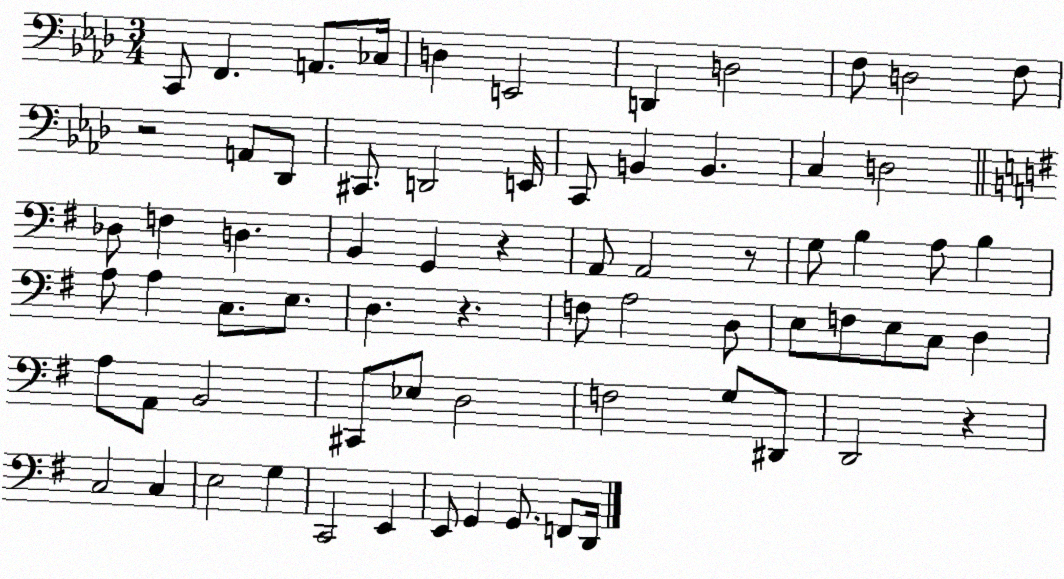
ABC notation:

X:1
T:
M:3/4
L:1/8
K:Ab clef=bass
C,, F,,3 =A,,3/2 _C,/2 | =D,2 =E,,4 | =D,,2 =D,4 | F, =D,4 F, |
z4 =A,, D,, | ^C,,3/2 =D,,4 =E,,/2 | C,, =B,,2 =B,,3 | C,2 =D,4 ||
K:G clef=bass
_D, =F,2 =D,3 | B,,2 G,,2 z2 | A,, A,,4 z | G, B,2 A, B,2 |
A, A,2 C,3/2 E,3/2 | D,3 z3 | =F, A,4 D, | E, =F, E, C, D,2 |
A, A,, B,,4 | ^C,, _E, D,4 | =F,4 G, ^D,, | D,,4 z2 |
C,4 C,2 | E,4 G,2 | C,,4 E,,2 | E,, G,,2 G,,3/2 =F,, D,,/2 |]